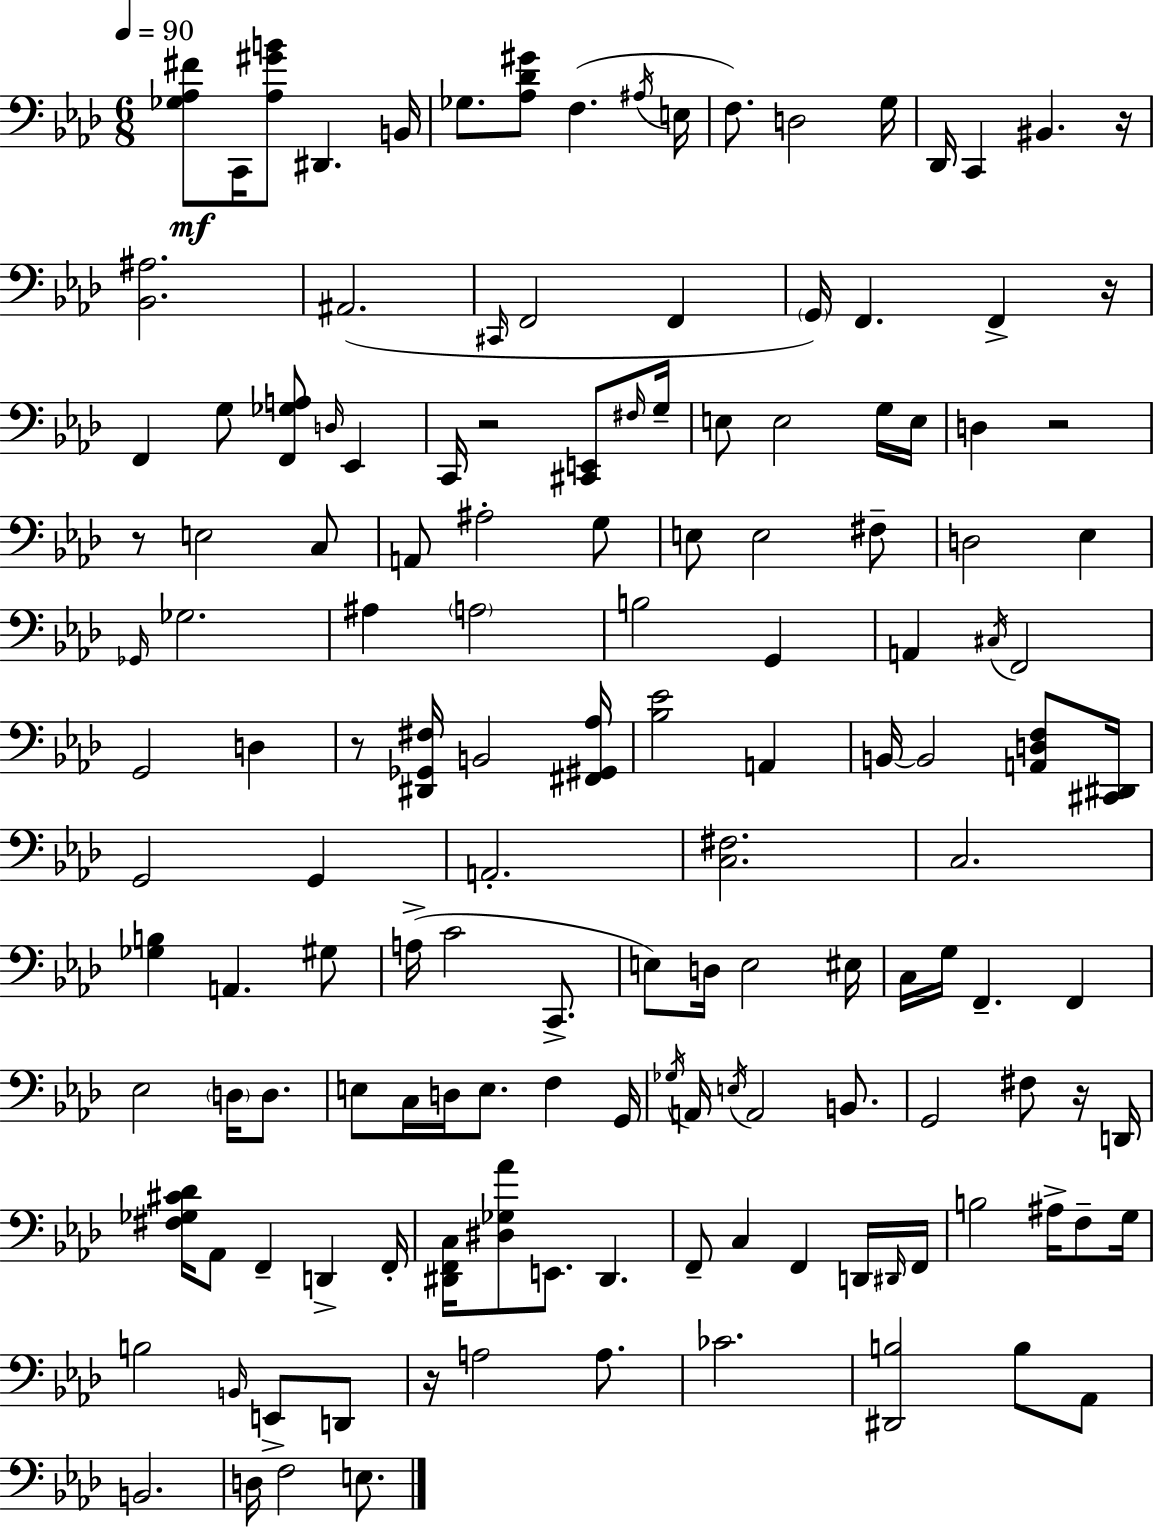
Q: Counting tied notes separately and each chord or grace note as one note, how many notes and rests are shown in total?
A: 145